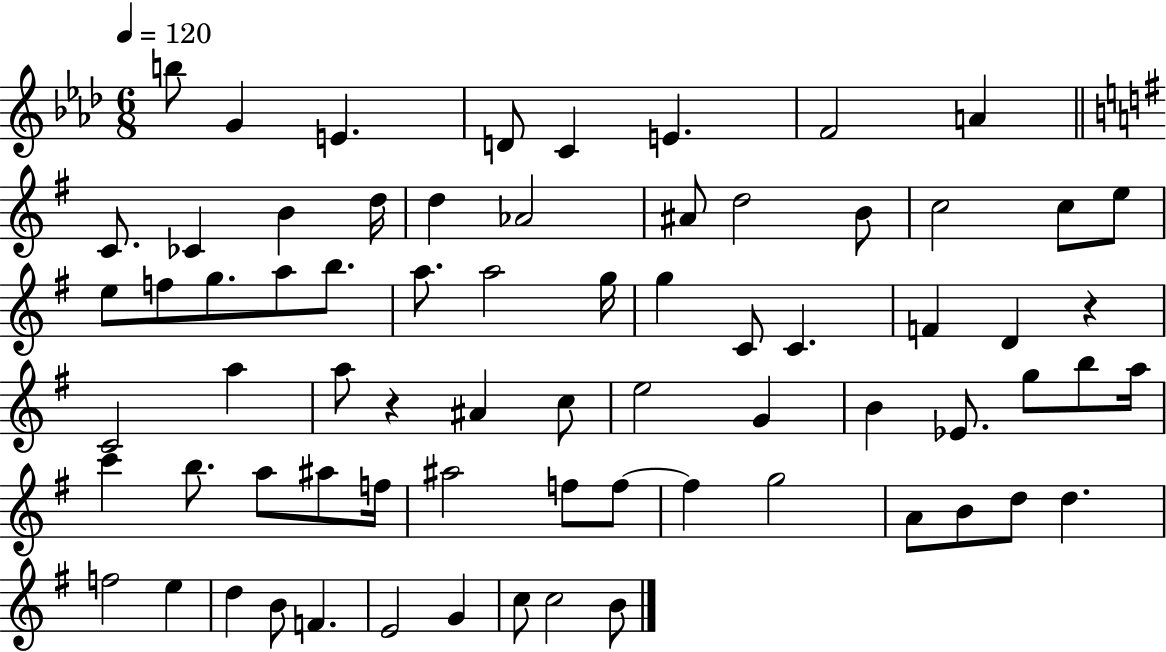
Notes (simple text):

B5/e G4/q E4/q. D4/e C4/q E4/q. F4/h A4/q C4/e. Cb4/q B4/q D5/s D5/q Ab4/h A#4/e D5/h B4/e C5/h C5/e E5/e E5/e F5/e G5/e. A5/e B5/e. A5/e. A5/h G5/s G5/q C4/e C4/q. F4/q D4/q R/q C4/h A5/q A5/e R/q A#4/q C5/e E5/h G4/q B4/q Eb4/e. G5/e B5/e A5/s C6/q B5/e. A5/e A#5/e F5/s A#5/h F5/e F5/e F5/q G5/h A4/e B4/e D5/e D5/q. F5/h E5/q D5/q B4/e F4/q. E4/h G4/q C5/e C5/h B4/e